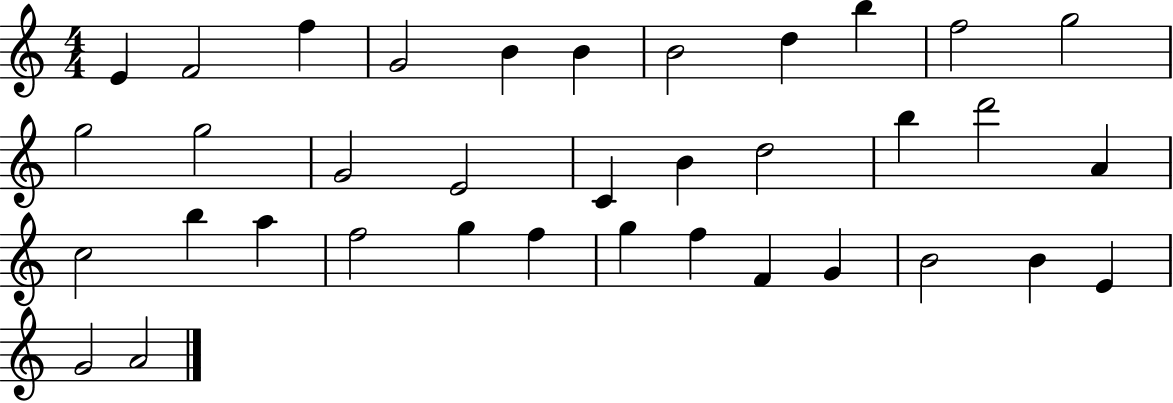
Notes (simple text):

E4/q F4/h F5/q G4/h B4/q B4/q B4/h D5/q B5/q F5/h G5/h G5/h G5/h G4/h E4/h C4/q B4/q D5/h B5/q D6/h A4/q C5/h B5/q A5/q F5/h G5/q F5/q G5/q F5/q F4/q G4/q B4/h B4/q E4/q G4/h A4/h